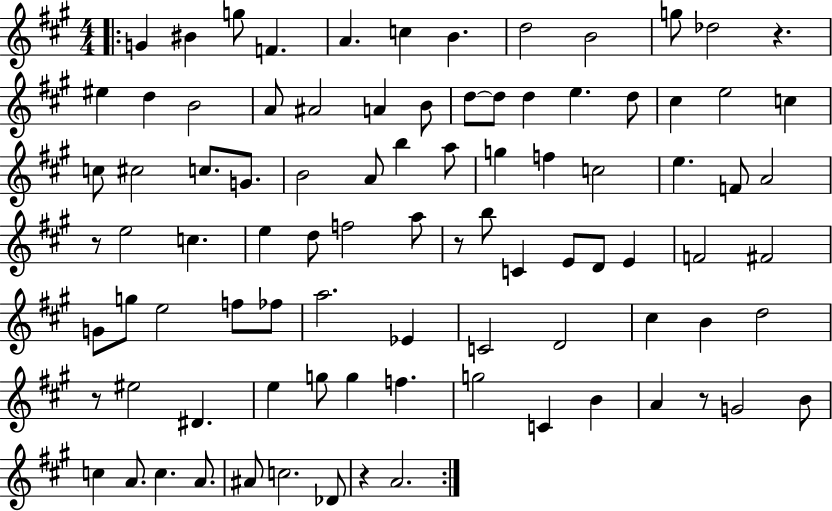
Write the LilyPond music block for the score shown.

{
  \clef treble
  \numericTimeSignature
  \time 4/4
  \key a \major
  \repeat volta 2 { \bar ".|:" g'4 bis'4 g''8 f'4. | a'4. c''4 b'4. | d''2 b'2 | g''8 des''2 r4. | \break eis''4 d''4 b'2 | a'8 ais'2 a'4 b'8 | d''8~ d''8 d''4 e''4. d''8 | cis''4 e''2 c''4 | \break c''8 cis''2 c''8. g'8. | b'2 a'8 b''4 a''8 | g''4 f''4 c''2 | e''4. f'8 a'2 | \break r8 e''2 c''4. | e''4 d''8 f''2 a''8 | r8 b''8 c'4 e'8 d'8 e'4 | f'2 fis'2 | \break g'8 g''8 e''2 f''8 fes''8 | a''2. ees'4 | c'2 d'2 | cis''4 b'4 d''2 | \break r8 eis''2 dis'4. | e''4 g''8 g''4 f''4. | g''2 c'4 b'4 | a'4 r8 g'2 b'8 | \break c''4 a'8. c''4. a'8. | ais'8 c''2. des'8 | r4 a'2. | }
}